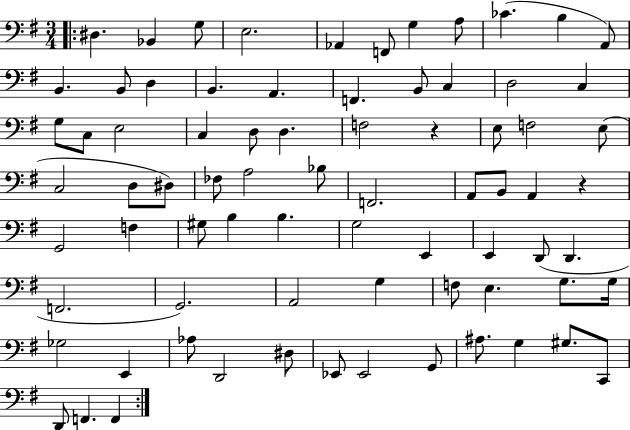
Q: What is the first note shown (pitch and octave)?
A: D#3